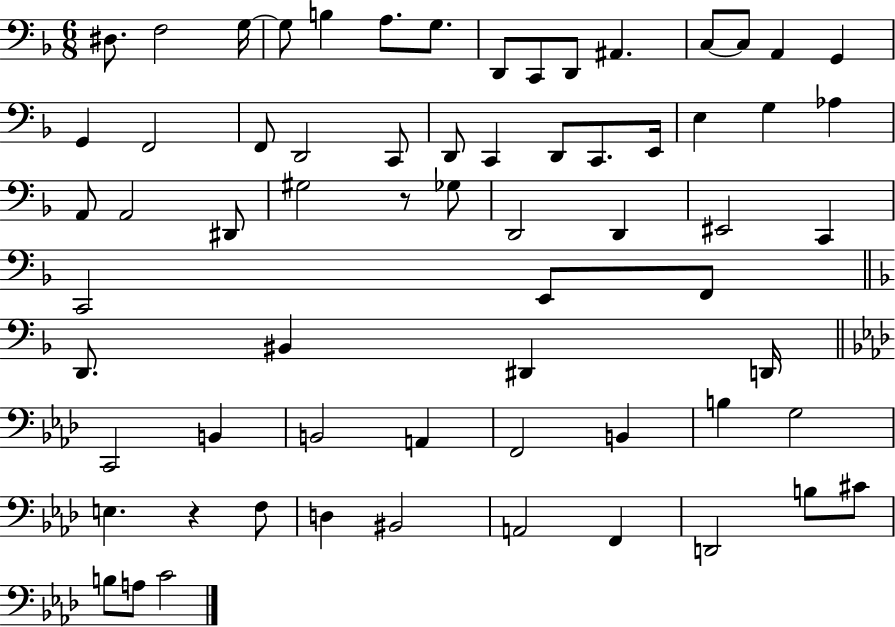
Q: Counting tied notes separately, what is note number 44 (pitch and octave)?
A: D2